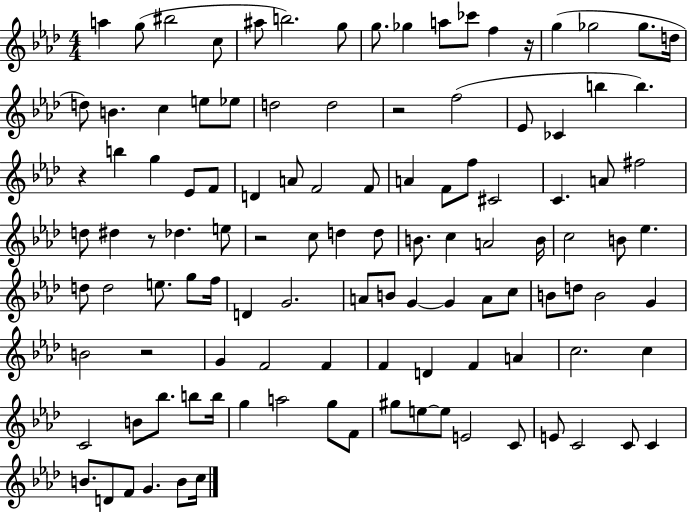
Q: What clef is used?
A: treble